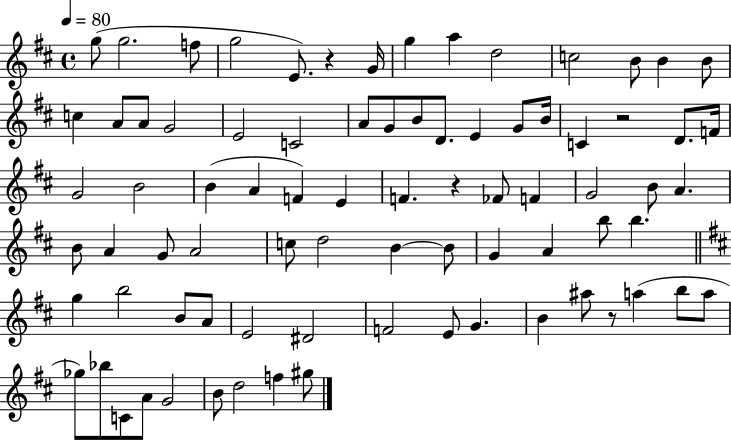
G5/e G5/h. F5/e G5/h E4/e. R/q G4/s G5/q A5/q D5/h C5/h B4/e B4/q B4/e C5/q A4/e A4/e G4/h E4/h C4/h A4/e G4/e B4/e D4/e. E4/q G4/e B4/s C4/q R/h D4/e. F4/s G4/h B4/h B4/q A4/q F4/q E4/q F4/q. R/q Fb4/e F4/q G4/h B4/e A4/q. B4/e A4/q G4/e A4/h C5/e D5/h B4/q B4/e G4/q A4/q B5/e B5/q. G5/q B5/h B4/e A4/e E4/h D#4/h F4/h E4/e G4/q. B4/q A#5/e R/e A5/q B5/e A5/e Gb5/e Bb5/e C4/e A4/e G4/h B4/e D5/h F5/q G#5/e